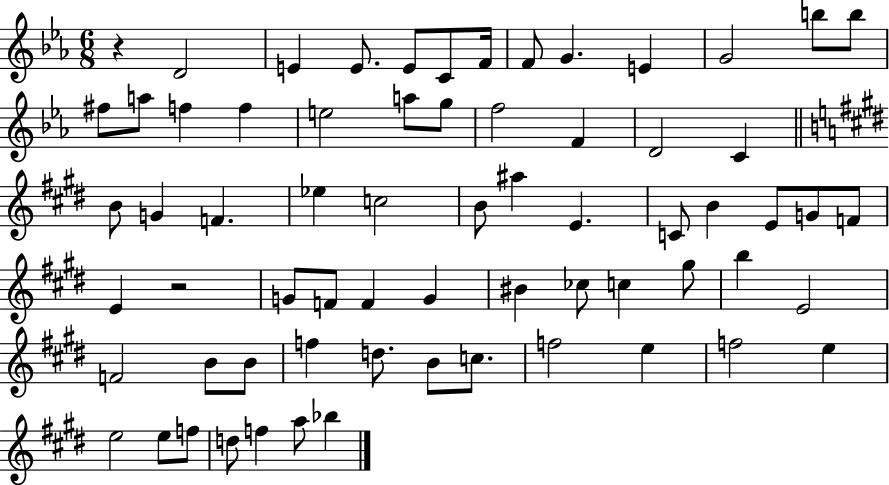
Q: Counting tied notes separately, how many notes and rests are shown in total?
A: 67